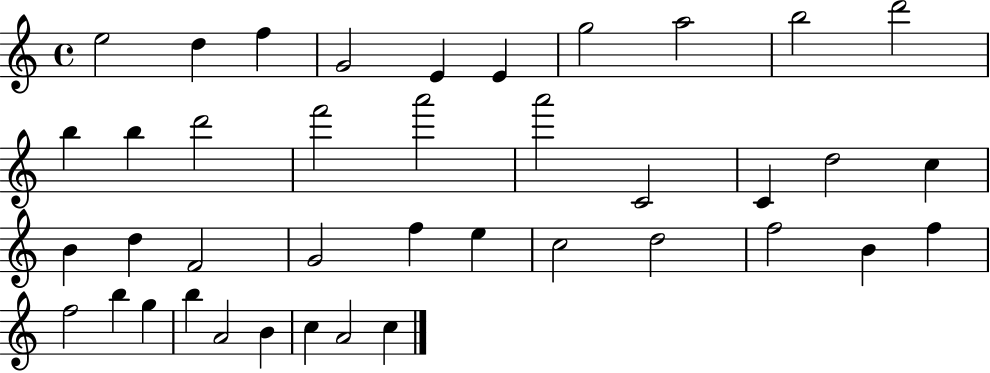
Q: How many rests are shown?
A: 0